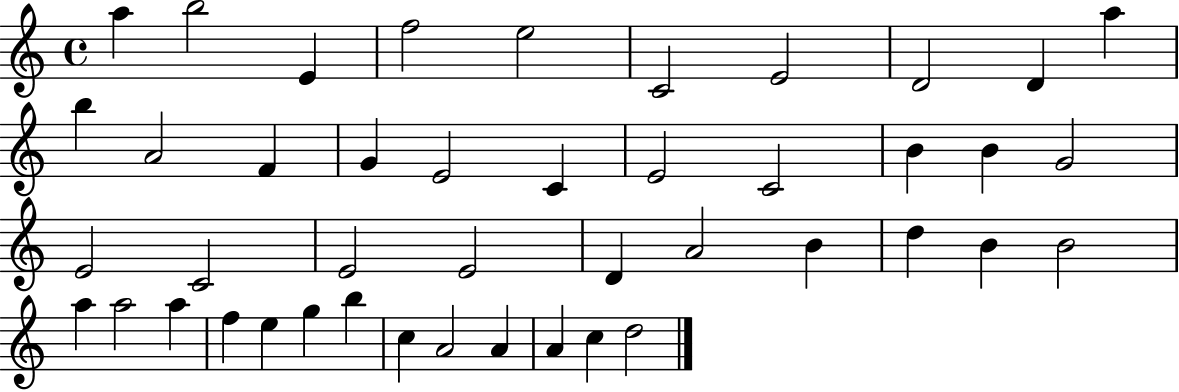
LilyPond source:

{
  \clef treble
  \time 4/4
  \defaultTimeSignature
  \key c \major
  a''4 b''2 e'4 | f''2 e''2 | c'2 e'2 | d'2 d'4 a''4 | \break b''4 a'2 f'4 | g'4 e'2 c'4 | e'2 c'2 | b'4 b'4 g'2 | \break e'2 c'2 | e'2 e'2 | d'4 a'2 b'4 | d''4 b'4 b'2 | \break a''4 a''2 a''4 | f''4 e''4 g''4 b''4 | c''4 a'2 a'4 | a'4 c''4 d''2 | \break \bar "|."
}